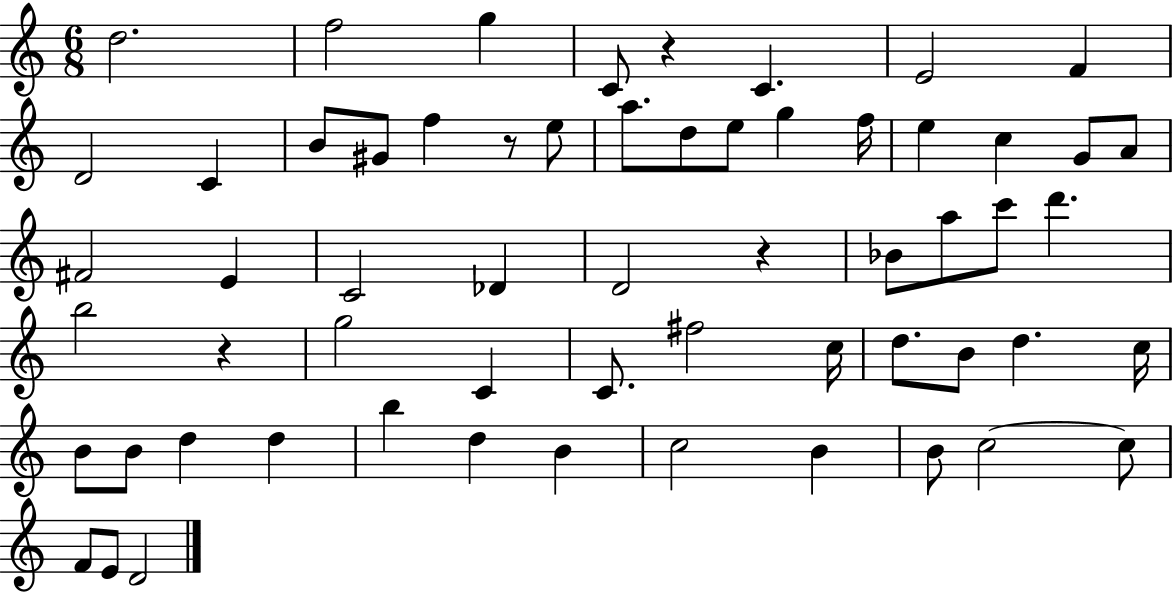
X:1
T:
M:6/8
L:1/8
K:C
d6 | f4 g2 | C z2 C3 | E4 F2 |
D4 C2 | B ^G f2 z e | a3/2 d e g2 f/2 | e2 c2 G A |
^F4 E2 | C4 _D2 | D4 z2 | _B a c' d'3 |
b4 z2 | g4 C2 | C3/2 ^f4 c/2 | d3/2 B d3 c/2 |
B B d2 d2 | b2 d2 B2 | c4 B2 | B c4- c |
F E D4 |]